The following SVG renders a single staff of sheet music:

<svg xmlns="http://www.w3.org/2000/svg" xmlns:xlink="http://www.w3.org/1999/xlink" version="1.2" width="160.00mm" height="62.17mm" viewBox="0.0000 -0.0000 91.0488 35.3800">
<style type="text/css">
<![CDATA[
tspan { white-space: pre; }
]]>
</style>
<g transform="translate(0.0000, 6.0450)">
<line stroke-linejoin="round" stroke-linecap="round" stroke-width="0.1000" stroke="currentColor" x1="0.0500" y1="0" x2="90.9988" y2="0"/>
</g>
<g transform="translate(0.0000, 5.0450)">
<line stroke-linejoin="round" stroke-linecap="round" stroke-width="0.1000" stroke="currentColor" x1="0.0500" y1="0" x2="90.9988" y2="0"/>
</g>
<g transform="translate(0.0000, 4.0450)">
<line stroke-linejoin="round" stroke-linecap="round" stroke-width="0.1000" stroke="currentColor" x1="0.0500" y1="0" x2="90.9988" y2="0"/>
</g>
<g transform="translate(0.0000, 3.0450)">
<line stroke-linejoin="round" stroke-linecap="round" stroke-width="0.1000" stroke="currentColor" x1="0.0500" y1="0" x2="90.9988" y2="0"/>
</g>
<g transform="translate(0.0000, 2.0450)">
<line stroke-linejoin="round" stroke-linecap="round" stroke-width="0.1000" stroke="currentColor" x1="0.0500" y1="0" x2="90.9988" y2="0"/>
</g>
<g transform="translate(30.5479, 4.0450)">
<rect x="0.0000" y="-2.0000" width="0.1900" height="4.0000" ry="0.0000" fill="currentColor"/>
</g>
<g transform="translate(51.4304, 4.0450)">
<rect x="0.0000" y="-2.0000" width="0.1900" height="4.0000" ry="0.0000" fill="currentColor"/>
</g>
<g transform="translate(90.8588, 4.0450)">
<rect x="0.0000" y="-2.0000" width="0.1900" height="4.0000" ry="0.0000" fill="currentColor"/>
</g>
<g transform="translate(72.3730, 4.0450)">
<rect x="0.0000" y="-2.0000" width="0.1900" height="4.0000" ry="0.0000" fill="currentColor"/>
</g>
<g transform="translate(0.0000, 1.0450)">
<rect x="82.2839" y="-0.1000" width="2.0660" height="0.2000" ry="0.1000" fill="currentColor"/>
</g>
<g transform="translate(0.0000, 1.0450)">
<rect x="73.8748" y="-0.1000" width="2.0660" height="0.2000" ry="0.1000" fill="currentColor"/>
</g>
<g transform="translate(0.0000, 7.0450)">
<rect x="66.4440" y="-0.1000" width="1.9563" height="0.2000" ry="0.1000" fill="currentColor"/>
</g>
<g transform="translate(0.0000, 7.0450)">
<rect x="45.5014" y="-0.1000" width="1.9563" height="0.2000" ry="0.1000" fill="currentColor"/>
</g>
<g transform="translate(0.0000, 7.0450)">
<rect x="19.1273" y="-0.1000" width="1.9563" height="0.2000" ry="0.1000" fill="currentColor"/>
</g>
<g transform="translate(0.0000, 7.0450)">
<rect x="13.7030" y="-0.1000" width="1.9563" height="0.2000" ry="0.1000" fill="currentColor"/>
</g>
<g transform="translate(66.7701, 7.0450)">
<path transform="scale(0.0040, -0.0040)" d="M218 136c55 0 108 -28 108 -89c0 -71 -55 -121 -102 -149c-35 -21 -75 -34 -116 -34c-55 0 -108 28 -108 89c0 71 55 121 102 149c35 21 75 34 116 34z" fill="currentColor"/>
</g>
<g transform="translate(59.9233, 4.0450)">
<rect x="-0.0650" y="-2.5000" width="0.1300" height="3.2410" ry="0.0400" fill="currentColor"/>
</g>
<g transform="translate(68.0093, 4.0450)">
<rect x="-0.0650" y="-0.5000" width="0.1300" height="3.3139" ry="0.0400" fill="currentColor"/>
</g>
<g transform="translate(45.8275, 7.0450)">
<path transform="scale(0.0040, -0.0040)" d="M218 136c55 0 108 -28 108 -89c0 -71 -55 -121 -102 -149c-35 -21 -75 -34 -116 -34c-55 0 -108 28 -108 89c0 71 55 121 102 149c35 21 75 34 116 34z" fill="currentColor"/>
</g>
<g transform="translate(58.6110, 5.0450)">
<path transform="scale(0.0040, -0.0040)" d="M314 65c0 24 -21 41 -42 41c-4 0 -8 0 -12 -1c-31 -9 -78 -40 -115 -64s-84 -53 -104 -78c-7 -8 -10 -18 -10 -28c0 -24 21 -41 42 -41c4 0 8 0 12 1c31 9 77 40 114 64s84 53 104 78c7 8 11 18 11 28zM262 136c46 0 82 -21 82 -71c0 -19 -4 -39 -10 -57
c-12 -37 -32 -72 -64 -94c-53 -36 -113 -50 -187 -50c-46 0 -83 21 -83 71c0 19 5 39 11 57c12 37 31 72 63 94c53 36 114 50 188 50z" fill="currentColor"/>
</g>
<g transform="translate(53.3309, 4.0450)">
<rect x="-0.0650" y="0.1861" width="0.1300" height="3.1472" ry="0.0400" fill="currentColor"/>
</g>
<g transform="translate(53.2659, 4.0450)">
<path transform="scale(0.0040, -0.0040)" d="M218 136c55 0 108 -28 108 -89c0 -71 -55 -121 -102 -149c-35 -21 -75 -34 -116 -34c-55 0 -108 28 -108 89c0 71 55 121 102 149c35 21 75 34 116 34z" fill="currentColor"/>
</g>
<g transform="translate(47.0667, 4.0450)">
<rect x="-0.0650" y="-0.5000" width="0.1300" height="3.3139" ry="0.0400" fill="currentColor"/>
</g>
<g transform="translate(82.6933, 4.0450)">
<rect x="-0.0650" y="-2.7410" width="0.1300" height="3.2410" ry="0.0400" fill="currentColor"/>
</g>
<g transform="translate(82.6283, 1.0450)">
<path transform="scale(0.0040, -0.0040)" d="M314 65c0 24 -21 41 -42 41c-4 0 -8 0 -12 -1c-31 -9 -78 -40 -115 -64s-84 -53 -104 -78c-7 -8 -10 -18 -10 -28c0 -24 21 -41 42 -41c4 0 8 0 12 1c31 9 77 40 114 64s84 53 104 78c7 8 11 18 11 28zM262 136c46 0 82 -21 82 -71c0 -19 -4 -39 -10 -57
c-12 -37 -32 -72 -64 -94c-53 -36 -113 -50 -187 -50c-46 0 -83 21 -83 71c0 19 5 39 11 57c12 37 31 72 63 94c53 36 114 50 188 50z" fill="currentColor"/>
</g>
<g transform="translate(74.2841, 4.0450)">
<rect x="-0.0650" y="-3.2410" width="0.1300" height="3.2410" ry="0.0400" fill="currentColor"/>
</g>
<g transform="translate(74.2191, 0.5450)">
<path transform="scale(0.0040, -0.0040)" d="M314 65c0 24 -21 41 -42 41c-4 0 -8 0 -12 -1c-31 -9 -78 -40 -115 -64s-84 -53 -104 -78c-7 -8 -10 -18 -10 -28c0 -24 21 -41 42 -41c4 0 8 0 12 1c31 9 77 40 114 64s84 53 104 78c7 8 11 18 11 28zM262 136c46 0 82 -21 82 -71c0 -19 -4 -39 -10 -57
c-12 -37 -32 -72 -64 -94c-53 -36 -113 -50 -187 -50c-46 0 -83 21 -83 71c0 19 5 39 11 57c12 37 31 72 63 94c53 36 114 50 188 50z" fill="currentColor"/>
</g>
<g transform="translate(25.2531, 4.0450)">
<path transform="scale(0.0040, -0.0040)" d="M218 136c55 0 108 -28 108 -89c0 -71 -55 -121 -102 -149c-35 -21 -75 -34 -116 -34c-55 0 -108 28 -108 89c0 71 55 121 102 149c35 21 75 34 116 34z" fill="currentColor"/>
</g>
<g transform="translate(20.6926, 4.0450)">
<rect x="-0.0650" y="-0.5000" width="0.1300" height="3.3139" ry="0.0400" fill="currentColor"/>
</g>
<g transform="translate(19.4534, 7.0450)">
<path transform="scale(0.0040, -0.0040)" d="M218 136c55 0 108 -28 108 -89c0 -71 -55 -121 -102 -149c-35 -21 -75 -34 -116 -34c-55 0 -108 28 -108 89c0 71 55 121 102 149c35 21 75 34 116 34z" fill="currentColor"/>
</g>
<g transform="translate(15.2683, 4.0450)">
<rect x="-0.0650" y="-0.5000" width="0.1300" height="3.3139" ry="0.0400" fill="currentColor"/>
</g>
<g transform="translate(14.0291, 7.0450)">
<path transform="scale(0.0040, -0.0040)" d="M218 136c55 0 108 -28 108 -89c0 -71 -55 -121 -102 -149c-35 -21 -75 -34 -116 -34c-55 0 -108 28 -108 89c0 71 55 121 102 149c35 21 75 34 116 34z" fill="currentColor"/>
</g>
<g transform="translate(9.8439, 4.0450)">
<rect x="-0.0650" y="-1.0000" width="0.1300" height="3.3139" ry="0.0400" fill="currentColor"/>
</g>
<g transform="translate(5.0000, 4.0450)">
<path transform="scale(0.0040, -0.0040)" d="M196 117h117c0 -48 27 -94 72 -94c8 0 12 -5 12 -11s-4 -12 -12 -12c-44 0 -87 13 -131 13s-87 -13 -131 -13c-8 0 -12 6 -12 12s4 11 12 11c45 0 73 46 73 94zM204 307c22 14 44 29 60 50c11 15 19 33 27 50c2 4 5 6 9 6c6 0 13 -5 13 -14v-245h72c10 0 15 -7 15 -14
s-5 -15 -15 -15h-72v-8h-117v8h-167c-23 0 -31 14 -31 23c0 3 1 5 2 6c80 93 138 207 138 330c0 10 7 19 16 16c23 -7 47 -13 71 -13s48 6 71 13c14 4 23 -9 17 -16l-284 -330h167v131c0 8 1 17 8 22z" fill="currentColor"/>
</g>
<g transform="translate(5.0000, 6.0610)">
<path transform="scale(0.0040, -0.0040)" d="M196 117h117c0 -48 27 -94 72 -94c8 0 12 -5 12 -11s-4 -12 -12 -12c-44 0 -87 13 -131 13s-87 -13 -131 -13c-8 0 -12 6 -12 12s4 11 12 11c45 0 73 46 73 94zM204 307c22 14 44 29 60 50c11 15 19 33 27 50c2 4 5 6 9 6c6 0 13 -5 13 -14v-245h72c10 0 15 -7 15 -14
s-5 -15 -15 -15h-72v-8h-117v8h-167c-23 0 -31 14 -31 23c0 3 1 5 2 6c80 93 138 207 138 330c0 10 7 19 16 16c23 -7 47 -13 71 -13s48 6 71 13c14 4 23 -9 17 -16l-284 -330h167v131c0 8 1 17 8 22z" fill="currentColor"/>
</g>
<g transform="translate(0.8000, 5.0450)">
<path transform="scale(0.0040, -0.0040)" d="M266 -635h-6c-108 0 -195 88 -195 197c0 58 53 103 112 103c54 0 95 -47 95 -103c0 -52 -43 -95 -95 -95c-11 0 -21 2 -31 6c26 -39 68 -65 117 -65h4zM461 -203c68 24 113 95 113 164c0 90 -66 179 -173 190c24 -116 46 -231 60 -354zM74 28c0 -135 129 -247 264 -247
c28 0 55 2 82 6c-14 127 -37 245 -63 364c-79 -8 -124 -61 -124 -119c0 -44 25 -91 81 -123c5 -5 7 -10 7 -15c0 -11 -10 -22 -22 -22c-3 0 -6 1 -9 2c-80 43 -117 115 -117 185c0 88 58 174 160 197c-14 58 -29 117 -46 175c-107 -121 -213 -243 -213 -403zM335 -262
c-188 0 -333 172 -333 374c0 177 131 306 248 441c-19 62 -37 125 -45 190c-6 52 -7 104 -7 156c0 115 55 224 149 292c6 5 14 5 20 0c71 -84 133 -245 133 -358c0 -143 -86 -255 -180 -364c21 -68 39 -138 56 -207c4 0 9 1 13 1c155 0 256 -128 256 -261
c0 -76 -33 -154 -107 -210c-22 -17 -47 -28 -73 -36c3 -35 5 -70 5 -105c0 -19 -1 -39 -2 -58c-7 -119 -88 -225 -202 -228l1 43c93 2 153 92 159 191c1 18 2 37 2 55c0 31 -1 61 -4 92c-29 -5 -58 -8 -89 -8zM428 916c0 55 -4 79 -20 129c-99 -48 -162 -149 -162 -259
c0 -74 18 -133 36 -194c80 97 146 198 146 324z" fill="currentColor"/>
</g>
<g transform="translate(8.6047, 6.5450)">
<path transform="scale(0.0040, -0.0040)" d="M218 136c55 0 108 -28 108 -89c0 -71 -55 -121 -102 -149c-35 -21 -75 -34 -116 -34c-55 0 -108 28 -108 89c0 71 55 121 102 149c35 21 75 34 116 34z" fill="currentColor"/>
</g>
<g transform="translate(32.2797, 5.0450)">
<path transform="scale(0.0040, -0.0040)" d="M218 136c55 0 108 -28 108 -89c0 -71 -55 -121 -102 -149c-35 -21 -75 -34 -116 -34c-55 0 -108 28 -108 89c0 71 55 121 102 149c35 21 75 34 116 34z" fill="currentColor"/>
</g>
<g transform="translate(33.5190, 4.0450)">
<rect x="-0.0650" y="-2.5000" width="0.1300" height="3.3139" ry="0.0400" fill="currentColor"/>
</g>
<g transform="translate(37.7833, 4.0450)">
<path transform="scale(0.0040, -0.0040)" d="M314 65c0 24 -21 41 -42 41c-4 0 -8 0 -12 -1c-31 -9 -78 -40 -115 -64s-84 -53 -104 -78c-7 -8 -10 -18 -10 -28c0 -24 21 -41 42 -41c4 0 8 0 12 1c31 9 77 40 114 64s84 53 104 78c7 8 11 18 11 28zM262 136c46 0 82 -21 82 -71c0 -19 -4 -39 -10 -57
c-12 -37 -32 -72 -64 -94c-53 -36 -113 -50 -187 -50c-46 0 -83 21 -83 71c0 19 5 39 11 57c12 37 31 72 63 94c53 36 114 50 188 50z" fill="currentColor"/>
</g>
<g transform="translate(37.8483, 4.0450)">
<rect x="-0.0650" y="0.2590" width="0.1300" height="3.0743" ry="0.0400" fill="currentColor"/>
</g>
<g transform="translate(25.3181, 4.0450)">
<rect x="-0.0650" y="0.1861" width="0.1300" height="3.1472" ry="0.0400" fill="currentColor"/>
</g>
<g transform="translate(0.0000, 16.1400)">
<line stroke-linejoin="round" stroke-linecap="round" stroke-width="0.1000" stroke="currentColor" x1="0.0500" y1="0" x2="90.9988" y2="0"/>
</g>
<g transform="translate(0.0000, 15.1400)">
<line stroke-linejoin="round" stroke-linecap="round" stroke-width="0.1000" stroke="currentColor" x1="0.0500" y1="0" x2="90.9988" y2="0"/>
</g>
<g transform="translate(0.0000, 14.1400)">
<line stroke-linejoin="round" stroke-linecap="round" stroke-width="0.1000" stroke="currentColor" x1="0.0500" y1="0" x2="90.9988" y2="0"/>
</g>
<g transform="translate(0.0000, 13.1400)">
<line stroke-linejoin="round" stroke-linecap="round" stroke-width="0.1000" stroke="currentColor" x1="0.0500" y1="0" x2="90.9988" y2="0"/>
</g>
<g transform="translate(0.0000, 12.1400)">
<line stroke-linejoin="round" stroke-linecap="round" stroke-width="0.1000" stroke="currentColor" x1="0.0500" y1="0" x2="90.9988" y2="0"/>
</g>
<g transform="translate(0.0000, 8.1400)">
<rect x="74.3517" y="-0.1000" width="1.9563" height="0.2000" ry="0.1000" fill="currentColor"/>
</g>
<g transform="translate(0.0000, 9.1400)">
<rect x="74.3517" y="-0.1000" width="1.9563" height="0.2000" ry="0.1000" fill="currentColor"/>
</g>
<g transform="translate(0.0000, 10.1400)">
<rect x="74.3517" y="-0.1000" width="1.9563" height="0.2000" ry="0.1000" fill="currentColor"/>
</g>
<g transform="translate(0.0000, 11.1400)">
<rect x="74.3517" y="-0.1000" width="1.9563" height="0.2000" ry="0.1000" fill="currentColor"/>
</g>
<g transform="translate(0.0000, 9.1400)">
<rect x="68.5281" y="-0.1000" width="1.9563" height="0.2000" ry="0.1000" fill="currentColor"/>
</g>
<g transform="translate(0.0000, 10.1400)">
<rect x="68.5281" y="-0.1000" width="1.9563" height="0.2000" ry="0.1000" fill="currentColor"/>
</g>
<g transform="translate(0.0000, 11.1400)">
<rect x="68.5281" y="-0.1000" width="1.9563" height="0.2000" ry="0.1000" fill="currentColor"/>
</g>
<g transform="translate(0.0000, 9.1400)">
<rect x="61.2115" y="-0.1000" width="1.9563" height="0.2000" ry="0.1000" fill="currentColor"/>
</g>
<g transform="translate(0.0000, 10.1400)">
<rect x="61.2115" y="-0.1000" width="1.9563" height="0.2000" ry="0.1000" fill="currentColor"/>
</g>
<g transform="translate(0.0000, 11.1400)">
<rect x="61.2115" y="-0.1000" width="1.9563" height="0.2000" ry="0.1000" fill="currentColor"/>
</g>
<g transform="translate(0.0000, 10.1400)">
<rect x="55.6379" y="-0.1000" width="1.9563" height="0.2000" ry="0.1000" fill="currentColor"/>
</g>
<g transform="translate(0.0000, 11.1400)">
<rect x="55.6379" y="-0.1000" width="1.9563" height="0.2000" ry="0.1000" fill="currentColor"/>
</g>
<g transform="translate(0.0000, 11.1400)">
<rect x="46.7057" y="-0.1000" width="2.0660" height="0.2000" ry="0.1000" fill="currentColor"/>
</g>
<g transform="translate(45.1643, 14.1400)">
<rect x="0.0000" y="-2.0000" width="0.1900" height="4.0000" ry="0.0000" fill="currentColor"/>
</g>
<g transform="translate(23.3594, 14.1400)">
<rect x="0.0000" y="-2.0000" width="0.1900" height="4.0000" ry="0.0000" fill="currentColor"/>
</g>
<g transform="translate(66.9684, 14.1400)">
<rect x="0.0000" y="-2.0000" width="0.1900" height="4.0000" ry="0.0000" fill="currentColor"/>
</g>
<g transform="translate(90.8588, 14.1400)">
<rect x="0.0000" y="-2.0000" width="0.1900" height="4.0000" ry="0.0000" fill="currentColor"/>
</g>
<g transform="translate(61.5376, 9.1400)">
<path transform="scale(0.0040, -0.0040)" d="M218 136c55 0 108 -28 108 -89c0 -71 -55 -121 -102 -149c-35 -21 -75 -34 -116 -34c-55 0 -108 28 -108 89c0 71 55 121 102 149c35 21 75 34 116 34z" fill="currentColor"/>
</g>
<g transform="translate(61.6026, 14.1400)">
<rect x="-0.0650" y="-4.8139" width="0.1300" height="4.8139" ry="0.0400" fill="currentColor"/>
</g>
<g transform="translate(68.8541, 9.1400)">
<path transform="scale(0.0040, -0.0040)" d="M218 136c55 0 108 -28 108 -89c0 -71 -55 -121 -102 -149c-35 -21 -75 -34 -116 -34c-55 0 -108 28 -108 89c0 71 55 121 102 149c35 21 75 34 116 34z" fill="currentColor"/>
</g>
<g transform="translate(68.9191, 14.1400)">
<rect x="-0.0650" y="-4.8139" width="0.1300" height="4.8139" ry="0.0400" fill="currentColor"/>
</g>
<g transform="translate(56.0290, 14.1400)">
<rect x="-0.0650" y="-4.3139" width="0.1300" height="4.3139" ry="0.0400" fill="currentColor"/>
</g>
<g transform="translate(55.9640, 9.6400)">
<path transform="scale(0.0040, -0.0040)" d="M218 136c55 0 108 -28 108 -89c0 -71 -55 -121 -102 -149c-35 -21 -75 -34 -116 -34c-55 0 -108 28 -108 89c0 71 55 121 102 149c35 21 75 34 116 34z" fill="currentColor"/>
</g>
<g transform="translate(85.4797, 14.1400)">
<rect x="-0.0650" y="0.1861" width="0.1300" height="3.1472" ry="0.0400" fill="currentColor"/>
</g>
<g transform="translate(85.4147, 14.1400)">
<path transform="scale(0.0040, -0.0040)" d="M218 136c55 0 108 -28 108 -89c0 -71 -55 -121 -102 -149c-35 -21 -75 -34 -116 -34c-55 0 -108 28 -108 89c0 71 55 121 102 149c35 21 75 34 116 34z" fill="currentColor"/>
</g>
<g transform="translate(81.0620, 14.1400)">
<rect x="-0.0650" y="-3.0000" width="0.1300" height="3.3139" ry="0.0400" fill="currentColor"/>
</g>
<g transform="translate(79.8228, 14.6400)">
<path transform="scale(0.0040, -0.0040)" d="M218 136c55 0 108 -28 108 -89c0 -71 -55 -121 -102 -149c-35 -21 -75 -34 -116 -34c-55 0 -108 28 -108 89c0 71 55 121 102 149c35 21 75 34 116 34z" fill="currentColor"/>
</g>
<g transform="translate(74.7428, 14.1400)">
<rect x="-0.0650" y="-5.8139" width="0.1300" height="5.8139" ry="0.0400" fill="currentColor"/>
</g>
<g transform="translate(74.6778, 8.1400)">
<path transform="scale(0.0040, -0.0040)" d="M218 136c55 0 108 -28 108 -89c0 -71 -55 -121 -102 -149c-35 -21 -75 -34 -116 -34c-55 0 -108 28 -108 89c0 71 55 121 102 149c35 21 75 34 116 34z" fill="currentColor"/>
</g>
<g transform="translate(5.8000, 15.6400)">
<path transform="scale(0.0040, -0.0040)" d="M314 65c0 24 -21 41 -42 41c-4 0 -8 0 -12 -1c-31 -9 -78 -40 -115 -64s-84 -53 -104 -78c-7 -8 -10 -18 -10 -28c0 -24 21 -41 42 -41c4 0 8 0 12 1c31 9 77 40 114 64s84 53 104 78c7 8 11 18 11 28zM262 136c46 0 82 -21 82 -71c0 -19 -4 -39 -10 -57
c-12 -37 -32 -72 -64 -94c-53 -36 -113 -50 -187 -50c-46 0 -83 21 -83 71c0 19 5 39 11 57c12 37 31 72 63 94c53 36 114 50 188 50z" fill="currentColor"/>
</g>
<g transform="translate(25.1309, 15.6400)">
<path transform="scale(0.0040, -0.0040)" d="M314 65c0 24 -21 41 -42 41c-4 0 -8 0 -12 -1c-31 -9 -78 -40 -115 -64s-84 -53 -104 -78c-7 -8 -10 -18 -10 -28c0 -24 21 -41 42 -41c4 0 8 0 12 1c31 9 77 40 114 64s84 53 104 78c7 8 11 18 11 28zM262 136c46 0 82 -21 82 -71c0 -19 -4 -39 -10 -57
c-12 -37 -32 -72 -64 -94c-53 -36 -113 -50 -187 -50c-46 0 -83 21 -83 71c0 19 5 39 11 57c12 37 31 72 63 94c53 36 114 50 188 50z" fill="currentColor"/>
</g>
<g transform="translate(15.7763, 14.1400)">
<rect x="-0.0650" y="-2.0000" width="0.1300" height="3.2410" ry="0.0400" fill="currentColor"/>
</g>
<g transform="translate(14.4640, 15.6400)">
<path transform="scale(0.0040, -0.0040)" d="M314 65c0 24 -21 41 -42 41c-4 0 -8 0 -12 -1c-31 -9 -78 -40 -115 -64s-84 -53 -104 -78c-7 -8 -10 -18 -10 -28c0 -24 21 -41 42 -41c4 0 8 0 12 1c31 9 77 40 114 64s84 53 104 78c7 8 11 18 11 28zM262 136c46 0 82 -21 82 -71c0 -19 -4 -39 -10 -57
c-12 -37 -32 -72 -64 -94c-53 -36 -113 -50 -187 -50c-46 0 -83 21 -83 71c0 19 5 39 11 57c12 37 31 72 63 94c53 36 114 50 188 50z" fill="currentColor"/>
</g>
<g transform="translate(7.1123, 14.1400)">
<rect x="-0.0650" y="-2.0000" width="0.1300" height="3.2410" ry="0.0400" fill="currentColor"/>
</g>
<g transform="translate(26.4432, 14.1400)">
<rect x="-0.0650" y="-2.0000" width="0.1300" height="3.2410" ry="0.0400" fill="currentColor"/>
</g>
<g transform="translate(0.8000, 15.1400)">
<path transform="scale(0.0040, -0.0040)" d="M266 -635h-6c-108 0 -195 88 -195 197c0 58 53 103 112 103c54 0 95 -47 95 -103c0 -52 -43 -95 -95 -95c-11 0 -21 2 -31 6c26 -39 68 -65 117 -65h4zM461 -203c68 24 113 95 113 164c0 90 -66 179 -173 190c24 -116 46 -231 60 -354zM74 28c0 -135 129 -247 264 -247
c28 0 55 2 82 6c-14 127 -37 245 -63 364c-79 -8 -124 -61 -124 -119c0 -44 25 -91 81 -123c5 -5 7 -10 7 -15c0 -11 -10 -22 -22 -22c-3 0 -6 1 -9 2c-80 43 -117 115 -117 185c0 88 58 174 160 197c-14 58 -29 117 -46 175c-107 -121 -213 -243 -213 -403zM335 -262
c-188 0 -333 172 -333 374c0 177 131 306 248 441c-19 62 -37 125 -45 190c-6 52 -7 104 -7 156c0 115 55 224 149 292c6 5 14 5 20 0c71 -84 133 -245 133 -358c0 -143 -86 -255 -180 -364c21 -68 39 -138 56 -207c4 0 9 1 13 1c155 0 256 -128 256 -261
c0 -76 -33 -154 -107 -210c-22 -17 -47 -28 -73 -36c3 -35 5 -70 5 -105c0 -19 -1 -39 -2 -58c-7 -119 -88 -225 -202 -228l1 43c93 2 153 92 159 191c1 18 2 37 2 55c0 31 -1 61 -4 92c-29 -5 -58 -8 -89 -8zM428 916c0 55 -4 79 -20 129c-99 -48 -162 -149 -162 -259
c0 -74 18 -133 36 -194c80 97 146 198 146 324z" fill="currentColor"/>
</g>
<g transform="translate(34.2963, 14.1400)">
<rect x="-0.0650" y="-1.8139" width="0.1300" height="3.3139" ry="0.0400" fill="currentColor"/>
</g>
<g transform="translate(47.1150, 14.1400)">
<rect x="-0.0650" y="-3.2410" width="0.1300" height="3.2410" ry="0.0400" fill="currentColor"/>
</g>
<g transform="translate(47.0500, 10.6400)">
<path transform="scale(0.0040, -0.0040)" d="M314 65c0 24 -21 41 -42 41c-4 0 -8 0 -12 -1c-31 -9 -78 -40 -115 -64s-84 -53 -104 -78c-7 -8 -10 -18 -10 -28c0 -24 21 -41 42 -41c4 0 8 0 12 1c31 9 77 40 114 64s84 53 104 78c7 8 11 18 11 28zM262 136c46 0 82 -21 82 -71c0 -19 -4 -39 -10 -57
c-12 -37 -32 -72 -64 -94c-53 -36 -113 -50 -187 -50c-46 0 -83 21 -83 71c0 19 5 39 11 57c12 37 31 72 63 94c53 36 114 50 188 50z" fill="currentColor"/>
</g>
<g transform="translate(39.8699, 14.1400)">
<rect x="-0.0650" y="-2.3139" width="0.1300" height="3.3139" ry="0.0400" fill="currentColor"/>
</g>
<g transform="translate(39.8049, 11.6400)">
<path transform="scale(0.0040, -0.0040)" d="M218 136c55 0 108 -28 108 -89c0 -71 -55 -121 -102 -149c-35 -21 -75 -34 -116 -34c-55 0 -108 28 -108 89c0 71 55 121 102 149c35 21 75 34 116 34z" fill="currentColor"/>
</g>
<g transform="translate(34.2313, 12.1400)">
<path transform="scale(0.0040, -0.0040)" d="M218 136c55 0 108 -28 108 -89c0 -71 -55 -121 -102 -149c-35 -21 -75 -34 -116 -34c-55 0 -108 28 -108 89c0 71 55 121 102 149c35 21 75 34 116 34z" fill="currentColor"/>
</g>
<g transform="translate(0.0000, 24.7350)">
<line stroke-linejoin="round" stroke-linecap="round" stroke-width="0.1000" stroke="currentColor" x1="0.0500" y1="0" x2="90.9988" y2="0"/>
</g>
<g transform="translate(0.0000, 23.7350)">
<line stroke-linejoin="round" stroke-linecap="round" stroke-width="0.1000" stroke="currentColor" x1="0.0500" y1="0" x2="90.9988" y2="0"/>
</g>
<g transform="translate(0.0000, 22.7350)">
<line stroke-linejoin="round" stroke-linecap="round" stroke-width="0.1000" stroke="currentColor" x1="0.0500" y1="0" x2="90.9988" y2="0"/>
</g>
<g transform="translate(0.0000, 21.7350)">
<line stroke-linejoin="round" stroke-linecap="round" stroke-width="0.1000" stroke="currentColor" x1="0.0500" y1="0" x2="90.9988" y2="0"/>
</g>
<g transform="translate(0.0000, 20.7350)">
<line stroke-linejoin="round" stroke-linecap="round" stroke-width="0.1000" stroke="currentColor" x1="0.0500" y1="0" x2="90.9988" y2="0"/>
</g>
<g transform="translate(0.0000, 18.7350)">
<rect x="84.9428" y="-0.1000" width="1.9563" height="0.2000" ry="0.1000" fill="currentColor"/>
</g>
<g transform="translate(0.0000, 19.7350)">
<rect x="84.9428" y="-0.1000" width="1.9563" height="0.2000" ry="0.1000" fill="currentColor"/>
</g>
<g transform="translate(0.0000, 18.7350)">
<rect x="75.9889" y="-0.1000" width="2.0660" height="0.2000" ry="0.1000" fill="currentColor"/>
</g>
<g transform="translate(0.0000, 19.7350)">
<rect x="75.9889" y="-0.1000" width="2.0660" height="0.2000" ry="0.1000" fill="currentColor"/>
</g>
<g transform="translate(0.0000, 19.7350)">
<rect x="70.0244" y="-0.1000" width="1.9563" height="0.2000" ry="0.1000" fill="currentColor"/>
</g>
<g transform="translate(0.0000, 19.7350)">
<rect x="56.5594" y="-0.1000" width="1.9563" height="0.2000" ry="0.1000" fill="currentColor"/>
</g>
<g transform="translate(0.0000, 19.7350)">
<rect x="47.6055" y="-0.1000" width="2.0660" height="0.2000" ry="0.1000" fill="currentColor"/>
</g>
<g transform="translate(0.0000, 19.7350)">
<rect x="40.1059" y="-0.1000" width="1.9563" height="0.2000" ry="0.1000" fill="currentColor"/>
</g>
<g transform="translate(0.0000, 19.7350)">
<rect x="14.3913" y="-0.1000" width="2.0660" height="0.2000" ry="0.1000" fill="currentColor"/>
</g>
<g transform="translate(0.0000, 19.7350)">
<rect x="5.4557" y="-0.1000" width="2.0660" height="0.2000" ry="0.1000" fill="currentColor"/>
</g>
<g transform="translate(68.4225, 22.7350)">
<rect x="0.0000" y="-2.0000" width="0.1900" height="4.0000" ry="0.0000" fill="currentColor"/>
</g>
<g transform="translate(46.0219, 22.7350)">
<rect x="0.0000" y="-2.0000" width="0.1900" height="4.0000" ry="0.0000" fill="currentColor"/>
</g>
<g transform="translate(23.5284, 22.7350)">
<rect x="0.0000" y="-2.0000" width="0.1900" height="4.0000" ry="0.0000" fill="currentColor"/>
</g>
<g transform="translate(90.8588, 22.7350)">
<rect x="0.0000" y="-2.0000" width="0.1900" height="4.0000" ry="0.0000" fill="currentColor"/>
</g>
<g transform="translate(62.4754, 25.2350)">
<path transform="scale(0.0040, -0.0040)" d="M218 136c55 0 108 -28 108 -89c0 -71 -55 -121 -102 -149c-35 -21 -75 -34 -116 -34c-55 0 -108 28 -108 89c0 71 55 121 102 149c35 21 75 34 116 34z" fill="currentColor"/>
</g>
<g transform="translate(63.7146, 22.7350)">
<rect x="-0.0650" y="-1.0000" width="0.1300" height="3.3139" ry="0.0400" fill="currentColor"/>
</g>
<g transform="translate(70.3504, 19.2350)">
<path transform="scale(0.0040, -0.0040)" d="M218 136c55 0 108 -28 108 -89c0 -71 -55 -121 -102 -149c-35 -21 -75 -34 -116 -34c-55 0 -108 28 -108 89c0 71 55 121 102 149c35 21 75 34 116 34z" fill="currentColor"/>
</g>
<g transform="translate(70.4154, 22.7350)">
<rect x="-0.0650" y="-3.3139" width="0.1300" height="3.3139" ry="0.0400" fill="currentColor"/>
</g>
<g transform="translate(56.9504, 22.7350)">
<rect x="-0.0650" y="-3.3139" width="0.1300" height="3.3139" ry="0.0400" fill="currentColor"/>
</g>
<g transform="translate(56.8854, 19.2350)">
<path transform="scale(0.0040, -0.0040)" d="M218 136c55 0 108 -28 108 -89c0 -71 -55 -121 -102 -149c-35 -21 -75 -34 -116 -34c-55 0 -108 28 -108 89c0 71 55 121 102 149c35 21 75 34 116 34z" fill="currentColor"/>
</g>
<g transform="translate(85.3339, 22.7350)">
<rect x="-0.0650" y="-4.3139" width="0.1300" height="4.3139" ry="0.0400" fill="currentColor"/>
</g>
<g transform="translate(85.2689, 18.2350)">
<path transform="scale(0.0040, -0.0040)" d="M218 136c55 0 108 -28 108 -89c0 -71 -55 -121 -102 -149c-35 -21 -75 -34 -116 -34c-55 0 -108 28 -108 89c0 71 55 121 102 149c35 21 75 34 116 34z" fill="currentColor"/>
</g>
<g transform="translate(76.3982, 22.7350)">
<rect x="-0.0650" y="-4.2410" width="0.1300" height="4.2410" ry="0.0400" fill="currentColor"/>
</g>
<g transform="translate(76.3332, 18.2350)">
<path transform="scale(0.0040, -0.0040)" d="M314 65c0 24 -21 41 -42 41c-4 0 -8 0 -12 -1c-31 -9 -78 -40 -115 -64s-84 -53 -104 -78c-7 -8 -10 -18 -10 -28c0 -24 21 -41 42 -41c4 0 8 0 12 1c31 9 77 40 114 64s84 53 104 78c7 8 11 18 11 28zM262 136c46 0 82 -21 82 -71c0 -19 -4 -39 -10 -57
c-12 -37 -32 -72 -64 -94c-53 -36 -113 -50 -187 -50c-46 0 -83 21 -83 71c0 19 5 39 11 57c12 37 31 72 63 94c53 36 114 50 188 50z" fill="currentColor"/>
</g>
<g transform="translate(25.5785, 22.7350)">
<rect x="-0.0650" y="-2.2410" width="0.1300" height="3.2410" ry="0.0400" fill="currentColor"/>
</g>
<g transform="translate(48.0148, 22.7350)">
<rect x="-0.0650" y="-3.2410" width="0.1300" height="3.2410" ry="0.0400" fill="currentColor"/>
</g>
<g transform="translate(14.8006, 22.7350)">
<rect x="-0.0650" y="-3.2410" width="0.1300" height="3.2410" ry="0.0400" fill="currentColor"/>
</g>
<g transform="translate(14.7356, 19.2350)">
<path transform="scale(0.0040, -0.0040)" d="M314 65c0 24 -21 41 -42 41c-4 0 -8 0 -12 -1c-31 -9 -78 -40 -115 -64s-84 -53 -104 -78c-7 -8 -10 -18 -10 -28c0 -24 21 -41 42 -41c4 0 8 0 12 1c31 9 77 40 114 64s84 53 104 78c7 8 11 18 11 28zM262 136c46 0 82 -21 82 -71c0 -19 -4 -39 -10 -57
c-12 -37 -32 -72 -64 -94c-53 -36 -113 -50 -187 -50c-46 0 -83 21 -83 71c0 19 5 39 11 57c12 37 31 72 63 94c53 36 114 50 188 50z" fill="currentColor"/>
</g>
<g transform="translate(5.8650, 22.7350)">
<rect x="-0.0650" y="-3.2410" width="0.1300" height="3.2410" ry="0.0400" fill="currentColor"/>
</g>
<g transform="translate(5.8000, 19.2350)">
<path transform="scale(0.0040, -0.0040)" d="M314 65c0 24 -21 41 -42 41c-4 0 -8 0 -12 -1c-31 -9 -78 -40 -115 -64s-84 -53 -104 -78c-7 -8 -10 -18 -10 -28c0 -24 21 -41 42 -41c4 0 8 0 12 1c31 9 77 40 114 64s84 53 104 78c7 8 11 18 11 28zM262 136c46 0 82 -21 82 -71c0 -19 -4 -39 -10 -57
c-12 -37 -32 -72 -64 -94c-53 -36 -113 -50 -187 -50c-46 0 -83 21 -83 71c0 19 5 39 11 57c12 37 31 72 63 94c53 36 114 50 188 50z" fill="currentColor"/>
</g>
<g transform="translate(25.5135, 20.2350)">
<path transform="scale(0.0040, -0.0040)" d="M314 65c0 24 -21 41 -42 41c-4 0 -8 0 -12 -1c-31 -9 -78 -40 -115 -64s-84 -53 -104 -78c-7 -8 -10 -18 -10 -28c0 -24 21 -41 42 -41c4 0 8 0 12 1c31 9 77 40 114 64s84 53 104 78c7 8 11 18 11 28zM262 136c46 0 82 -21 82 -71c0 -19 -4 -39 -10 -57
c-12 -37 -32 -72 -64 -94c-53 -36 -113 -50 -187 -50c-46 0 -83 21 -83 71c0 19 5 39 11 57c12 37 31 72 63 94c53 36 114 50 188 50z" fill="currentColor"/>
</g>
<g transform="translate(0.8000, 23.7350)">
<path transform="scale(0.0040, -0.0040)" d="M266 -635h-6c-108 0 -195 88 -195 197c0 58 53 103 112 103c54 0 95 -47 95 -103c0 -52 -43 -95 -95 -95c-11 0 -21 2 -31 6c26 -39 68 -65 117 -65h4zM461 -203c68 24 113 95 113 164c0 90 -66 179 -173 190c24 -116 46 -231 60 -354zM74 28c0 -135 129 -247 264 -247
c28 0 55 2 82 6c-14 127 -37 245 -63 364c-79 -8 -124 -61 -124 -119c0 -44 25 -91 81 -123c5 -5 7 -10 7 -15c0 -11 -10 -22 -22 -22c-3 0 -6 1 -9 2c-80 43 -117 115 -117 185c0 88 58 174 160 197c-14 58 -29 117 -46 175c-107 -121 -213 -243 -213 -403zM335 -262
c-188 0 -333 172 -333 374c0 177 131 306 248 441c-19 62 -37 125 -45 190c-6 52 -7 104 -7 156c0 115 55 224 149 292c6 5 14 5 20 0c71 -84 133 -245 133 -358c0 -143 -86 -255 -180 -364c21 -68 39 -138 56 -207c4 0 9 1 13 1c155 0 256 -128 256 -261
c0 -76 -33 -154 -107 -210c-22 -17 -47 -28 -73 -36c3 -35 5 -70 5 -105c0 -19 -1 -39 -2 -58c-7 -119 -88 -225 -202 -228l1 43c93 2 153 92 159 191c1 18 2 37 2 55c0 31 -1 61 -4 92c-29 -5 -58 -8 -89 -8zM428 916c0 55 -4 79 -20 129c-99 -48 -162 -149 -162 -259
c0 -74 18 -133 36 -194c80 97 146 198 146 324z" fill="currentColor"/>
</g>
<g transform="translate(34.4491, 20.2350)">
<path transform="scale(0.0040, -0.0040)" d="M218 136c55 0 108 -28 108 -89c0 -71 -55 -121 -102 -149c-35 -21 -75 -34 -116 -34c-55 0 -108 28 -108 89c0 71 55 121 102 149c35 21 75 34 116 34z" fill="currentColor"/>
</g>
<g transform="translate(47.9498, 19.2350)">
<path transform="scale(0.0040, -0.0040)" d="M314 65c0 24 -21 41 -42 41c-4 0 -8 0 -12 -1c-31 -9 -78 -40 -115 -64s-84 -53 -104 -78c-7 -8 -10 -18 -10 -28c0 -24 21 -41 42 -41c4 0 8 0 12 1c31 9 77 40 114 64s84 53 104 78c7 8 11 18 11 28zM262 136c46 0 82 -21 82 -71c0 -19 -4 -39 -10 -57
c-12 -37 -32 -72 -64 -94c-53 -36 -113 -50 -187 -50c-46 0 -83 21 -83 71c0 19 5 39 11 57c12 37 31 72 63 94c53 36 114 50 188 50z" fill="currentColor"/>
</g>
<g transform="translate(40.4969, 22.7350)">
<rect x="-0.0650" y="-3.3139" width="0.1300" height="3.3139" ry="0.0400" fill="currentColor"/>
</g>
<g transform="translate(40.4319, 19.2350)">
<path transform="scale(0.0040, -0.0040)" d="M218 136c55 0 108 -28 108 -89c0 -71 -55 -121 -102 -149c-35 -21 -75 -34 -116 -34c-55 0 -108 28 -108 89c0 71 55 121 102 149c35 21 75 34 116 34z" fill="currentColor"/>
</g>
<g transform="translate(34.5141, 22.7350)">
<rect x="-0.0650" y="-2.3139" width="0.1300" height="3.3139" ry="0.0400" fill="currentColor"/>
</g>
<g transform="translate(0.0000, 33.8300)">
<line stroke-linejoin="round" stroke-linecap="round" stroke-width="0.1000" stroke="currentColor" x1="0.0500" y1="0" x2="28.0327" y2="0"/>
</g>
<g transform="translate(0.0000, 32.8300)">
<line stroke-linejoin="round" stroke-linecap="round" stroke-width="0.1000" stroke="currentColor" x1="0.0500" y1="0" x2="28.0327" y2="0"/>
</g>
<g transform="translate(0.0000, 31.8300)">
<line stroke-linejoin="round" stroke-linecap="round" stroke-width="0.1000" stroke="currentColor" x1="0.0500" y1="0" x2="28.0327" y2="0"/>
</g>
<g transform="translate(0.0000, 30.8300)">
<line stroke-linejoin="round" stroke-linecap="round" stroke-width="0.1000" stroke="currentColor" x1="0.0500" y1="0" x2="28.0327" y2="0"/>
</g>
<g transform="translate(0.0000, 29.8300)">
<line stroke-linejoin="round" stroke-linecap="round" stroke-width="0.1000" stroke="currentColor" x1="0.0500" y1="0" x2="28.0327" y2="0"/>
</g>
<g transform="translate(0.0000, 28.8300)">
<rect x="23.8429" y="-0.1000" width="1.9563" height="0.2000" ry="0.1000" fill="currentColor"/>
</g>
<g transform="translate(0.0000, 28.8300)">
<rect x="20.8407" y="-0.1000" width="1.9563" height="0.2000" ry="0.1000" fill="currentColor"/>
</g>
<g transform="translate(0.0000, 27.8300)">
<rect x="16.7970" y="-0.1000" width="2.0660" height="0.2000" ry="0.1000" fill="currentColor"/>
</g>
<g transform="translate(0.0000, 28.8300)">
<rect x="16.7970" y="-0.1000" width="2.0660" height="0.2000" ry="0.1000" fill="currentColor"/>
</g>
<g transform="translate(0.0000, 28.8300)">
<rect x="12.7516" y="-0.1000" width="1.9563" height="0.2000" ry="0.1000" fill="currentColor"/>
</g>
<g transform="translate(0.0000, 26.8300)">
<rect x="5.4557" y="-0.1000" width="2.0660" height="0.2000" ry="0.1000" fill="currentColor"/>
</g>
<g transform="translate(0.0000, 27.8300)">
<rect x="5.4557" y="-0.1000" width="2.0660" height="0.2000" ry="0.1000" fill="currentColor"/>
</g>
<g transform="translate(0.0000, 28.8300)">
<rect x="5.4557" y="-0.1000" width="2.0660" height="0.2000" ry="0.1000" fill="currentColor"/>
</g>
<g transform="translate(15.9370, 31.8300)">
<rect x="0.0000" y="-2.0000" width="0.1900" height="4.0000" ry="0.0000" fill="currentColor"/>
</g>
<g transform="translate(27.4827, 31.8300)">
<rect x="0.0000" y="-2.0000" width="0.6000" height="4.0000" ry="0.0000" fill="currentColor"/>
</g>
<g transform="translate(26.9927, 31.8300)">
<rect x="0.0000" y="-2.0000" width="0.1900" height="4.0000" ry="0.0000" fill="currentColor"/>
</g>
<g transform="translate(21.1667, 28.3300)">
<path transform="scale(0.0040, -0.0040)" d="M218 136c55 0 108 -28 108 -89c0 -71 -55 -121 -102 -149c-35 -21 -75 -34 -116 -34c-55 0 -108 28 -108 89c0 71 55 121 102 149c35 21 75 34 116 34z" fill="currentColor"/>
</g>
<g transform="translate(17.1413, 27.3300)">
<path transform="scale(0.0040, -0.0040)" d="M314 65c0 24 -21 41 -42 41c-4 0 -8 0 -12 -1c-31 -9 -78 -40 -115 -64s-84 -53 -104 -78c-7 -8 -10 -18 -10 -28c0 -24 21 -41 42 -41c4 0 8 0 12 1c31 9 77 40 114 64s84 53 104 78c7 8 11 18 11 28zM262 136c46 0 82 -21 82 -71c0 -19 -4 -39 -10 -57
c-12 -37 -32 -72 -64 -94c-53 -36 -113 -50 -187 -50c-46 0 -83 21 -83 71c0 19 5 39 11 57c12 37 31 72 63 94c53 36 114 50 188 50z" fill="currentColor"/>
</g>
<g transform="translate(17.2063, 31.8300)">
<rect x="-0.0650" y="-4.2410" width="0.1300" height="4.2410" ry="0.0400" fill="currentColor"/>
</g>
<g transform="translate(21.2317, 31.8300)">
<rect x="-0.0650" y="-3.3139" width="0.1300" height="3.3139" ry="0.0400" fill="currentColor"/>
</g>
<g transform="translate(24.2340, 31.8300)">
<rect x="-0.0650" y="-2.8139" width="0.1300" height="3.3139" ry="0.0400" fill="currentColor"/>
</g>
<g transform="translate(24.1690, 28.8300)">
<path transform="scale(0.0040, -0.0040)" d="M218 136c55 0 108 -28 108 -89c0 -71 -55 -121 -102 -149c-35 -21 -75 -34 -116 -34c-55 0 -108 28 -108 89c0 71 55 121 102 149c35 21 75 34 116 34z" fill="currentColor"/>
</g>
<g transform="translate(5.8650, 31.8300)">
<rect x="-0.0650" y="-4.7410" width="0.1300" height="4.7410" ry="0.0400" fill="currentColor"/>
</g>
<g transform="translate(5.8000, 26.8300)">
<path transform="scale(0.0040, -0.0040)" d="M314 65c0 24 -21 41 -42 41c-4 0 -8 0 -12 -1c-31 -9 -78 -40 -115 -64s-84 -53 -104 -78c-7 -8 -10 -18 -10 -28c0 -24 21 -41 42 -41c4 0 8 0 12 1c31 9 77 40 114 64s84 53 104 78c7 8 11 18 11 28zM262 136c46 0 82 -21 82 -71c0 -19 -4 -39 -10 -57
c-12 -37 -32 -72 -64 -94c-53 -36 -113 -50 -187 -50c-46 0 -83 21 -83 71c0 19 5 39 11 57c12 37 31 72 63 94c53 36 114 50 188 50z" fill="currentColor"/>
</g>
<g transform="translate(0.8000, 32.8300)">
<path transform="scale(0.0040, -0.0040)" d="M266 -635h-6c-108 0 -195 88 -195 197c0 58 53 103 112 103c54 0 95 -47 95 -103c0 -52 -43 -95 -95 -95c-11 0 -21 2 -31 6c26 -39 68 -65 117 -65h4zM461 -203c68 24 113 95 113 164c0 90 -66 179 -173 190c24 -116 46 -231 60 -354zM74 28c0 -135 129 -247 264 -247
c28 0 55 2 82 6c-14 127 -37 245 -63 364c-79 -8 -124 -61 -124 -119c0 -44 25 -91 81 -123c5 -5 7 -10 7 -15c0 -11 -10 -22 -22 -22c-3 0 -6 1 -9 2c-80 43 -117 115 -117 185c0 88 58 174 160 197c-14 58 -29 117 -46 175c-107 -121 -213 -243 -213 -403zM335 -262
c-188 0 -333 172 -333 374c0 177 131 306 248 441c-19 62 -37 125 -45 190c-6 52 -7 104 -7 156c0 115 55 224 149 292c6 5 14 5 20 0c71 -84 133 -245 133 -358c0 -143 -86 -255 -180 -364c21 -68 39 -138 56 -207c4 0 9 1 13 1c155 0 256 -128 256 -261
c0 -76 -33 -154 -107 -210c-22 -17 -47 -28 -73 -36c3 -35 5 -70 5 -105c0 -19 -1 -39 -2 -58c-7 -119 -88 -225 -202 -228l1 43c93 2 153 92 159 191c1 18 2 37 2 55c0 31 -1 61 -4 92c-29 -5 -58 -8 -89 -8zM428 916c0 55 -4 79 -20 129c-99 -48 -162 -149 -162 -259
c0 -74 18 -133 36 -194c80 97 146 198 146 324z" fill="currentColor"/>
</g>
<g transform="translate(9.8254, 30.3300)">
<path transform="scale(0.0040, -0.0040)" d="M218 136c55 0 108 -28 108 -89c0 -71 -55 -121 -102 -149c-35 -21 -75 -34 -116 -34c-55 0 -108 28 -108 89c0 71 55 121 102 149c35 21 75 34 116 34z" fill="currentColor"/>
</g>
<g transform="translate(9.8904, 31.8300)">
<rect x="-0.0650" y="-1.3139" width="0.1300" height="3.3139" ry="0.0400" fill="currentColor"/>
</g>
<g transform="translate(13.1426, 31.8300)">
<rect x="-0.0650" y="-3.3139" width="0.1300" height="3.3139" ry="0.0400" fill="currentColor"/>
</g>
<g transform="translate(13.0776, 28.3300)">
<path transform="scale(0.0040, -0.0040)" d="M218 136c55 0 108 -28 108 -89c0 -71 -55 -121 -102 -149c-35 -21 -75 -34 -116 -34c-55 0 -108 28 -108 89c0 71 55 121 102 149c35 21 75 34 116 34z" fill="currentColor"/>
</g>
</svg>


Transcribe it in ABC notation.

X:1
T:
M:4/4
L:1/8
K:C
D2 C2 C2 B2 | G2 B4 C2 | B2 G4 C2 | b4 a4 |
F4 F4 | F4 f2 g2 | b4 d'2 e'2 | e'2 g'2 A2 B2 |
b4 b4 | g4 g2 b2 | b4 b2 D2 | b2 d'4 d'2 |
e'4 e2 b2 | d'4 b2 a2 |]